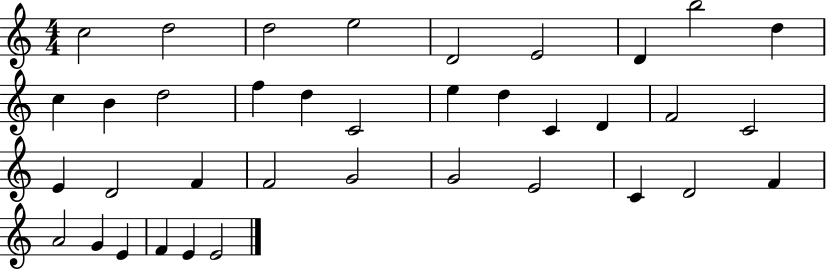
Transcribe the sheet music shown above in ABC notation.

X:1
T:
M:4/4
L:1/8
K:C
c4 d4 | d4 e4 | D4 E4 | D2 b4 d2 |
c2 B2 d4 | f2 d2 C4 | e2 d2 C2 D2 | F4 C4 |
E2 D4 F2 | F4 G4 | G4 E4 | C2 D4 F2 |
A4 G2 E2 | F2 E2 E4 |]